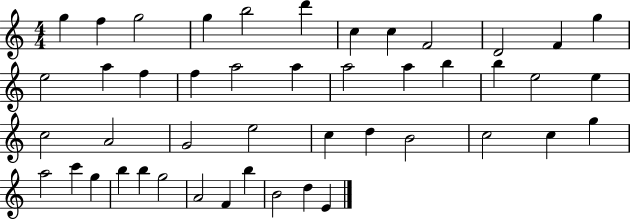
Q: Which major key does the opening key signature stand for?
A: C major